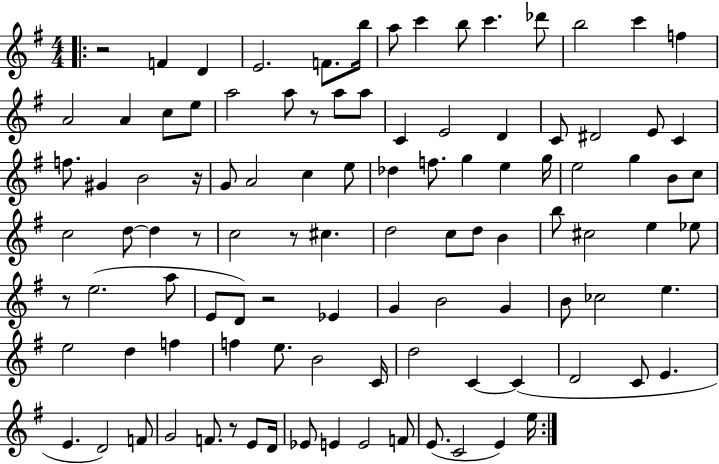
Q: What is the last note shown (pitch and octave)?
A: E5